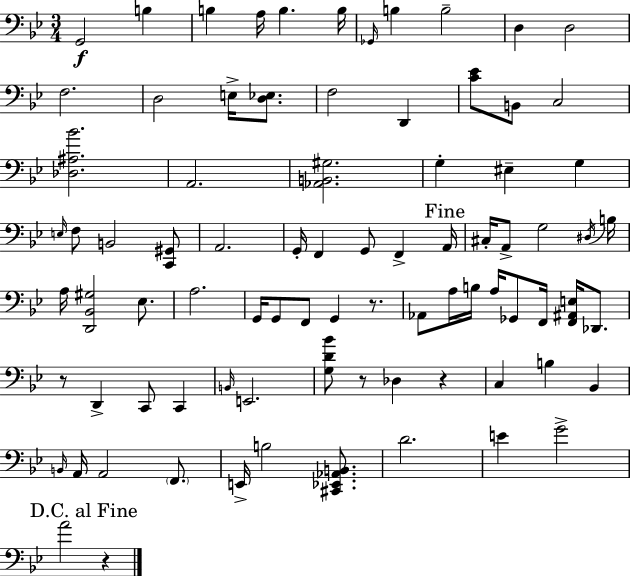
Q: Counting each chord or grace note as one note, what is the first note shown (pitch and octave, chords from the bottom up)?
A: G2